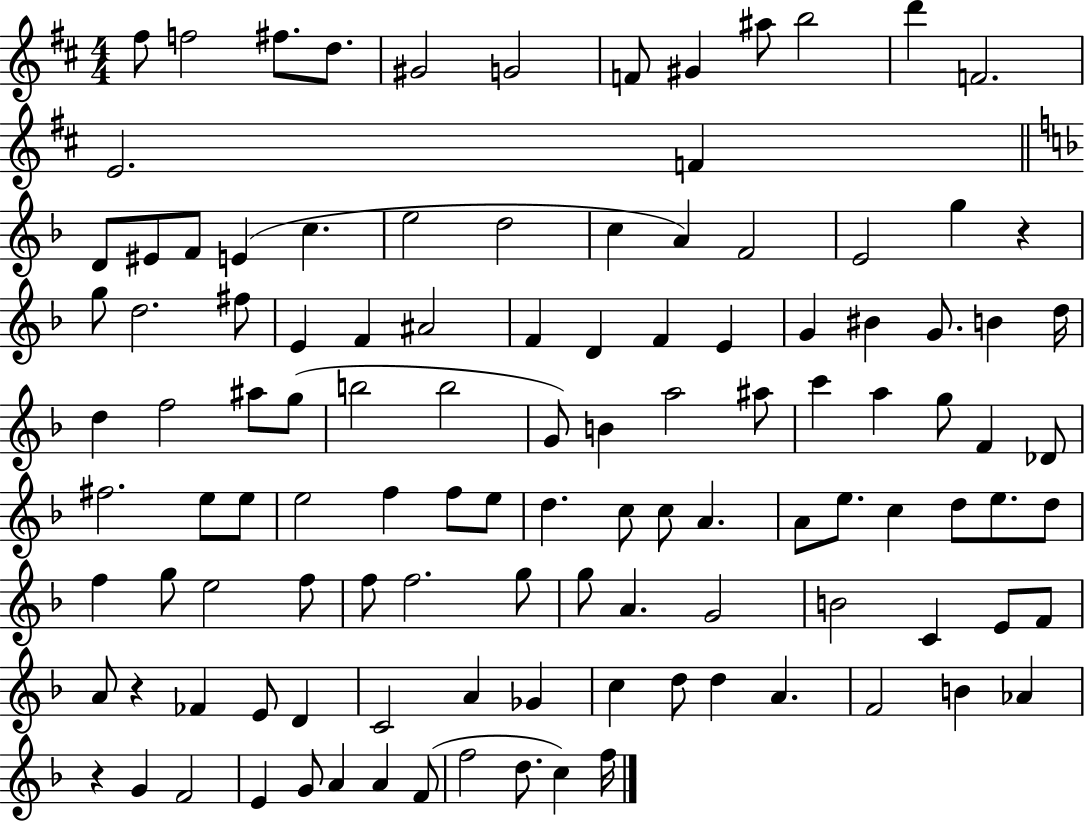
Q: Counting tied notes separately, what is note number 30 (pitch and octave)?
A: E4